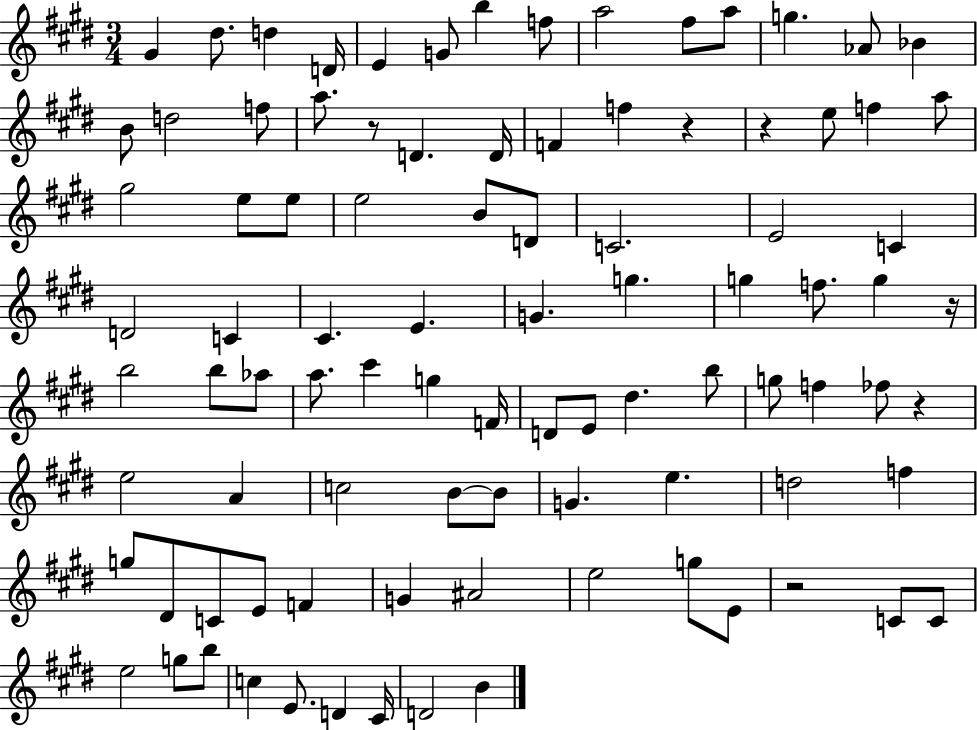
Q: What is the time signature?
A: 3/4